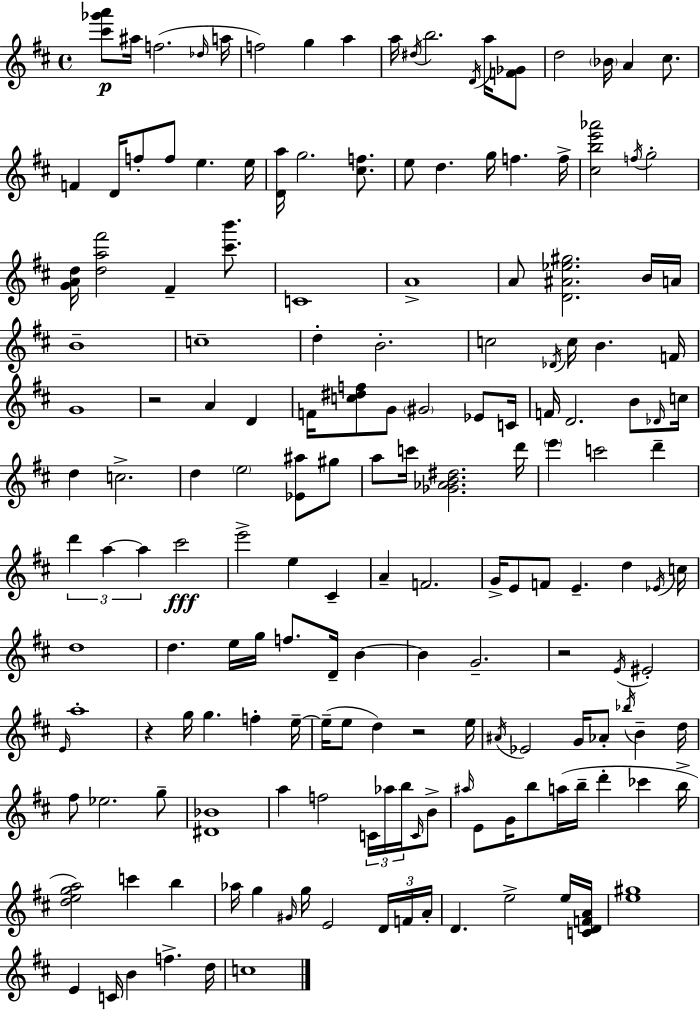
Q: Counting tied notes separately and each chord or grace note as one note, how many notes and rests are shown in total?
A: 171